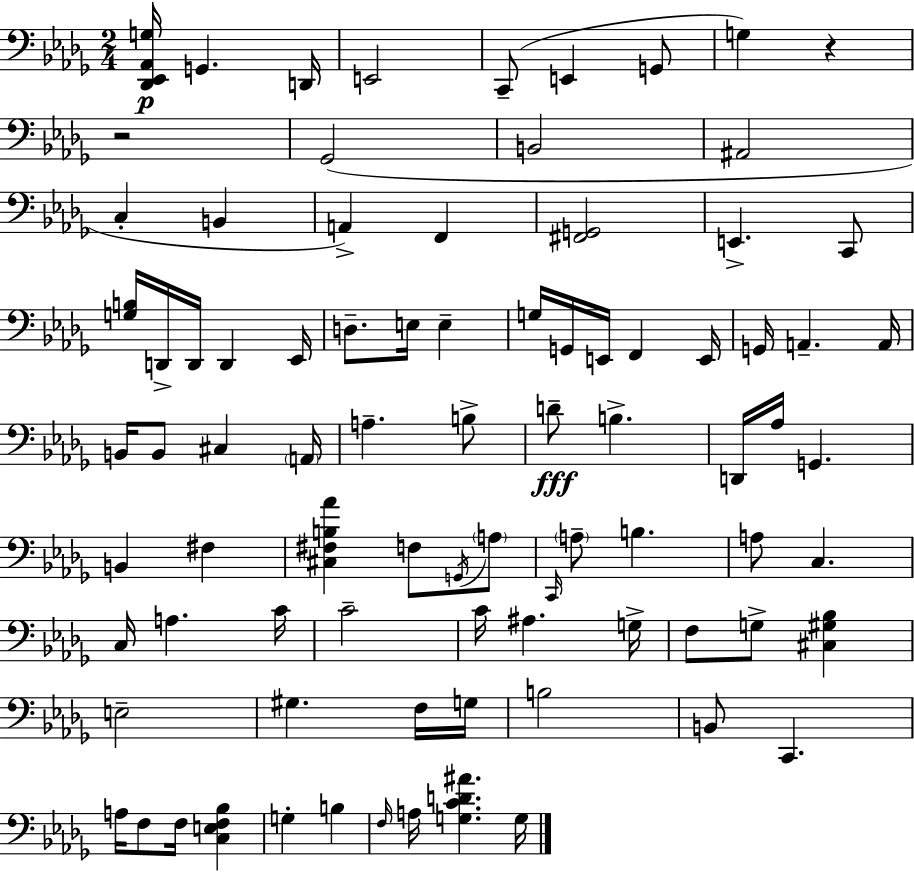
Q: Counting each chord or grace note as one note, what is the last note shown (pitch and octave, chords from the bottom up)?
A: G3